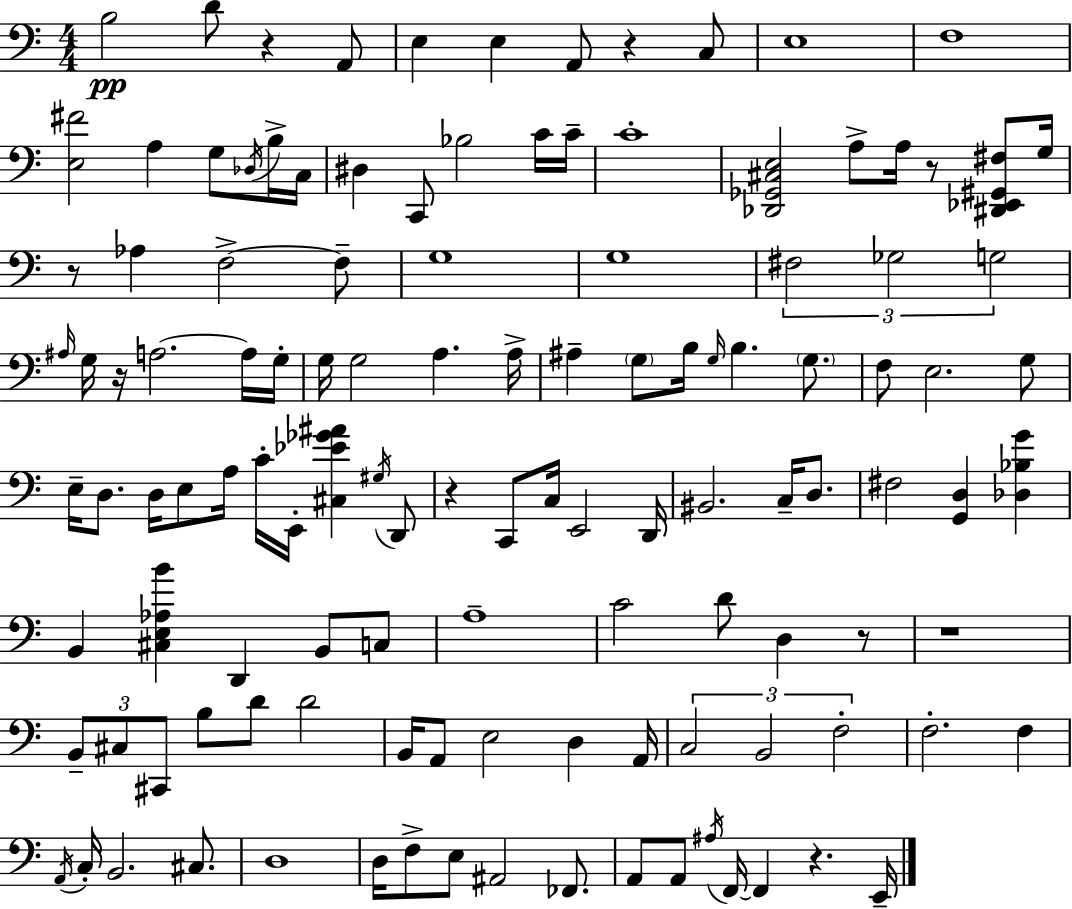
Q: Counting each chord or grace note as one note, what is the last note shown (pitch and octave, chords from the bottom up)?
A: E2